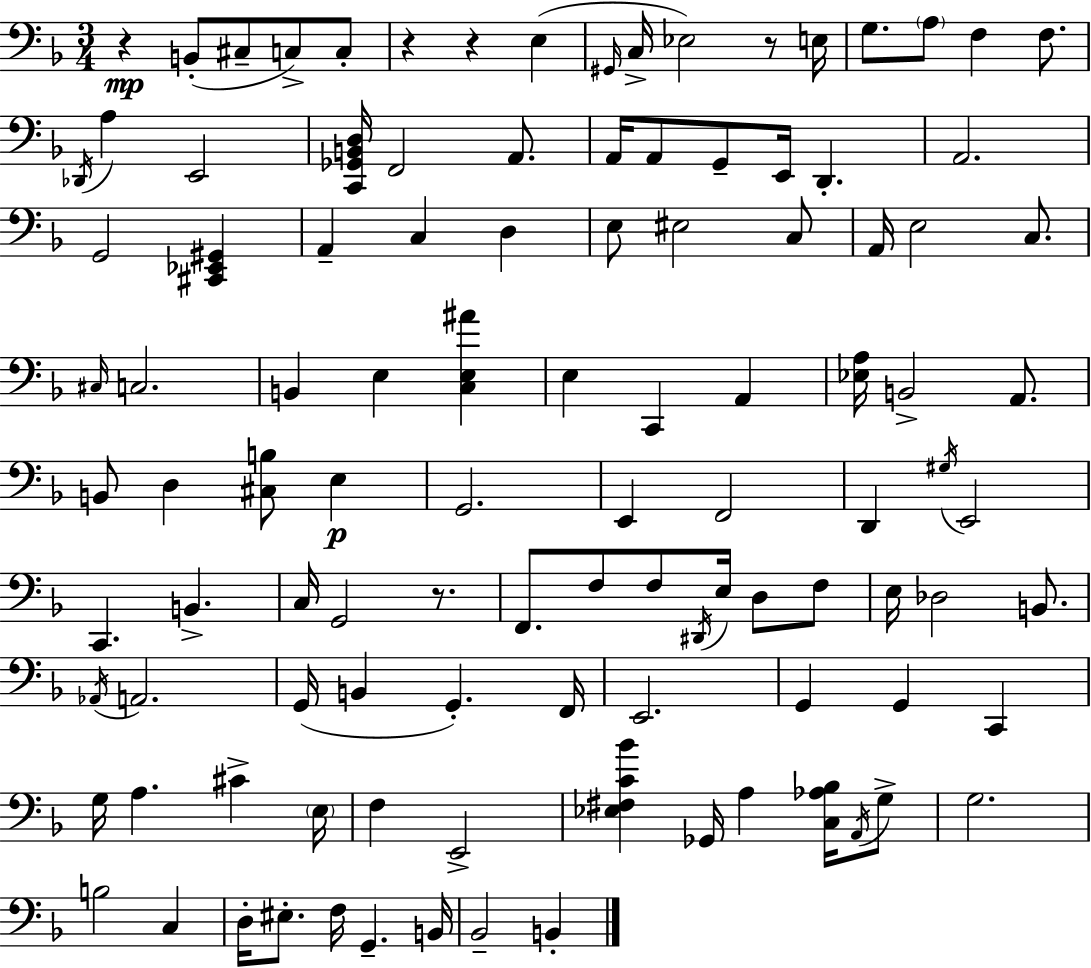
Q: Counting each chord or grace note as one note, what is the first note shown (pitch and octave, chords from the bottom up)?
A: B2